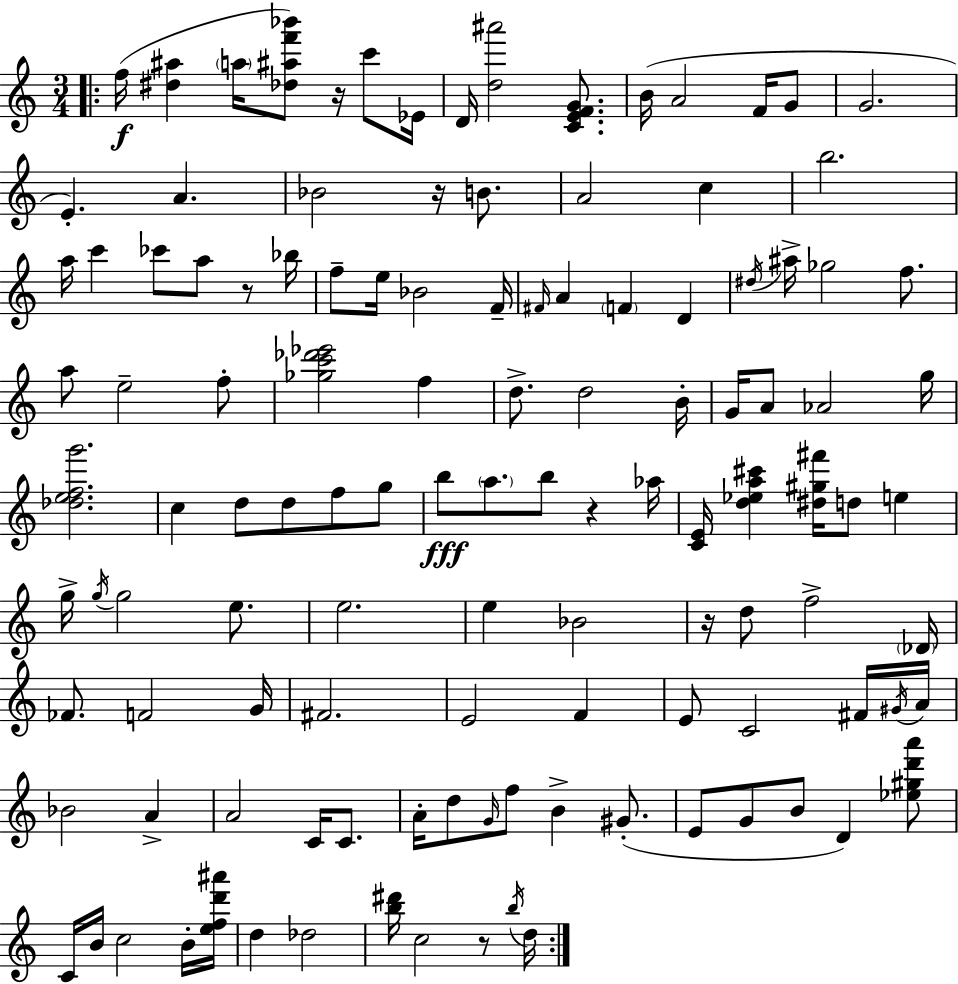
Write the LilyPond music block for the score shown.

{
  \clef treble
  \numericTimeSignature
  \time 3/4
  \key a \minor
  \repeat volta 2 { \bar ".|:" f''16(\f <dis'' ais''>4 \parenthesize a''16 <des'' ais'' f''' bes'''>8) r16 c'''8 ees'16 | d'16 <d'' ais'''>2 <c' e' f' g'>8. | b'16( a'2 f'16 g'8 | g'2. | \break e'4.-.) a'4. | bes'2 r16 b'8. | a'2 c''4 | b''2. | \break a''16 c'''4 ces'''8 a''8 r8 bes''16 | f''8-- e''16 bes'2 f'16-- | \grace { fis'16 } a'4 \parenthesize f'4 d'4 | \acciaccatura { dis''16 } ais''16-> ges''2 f''8. | \break a''8 e''2-- f''8-. | <ges'' c''' des''' ees'''>2 f''4 | d''8.-> d''2 b'16-. | g'16 a'8 aes'2 g''16 | \break <des'' e'' f'' g'''>2. | c''4 d''8 d''8 f''8 g''8 | b''8\fff \parenthesize a''8. b''8 r4 aes''16 | <c' e'>16 <d'' ees'' a'' cis'''>4 <dis'' gis'' fis'''>16 d''8 e''4 | \break g''16-> \acciaccatura { g''16 } g''2 e''8. | e''2. | e''4 bes'2 | r16 d''8 f''2-> \parenthesize des'16 | \break fes'8. f'2 g'16 | fis'2. | e'2 f'4 | e'8 c'2 fis'16 \acciaccatura { gis'16 } a'16 | \break bes'2 a'4-> | a'2 c'16 c'8. | a'16-. d''8 \grace { g'16 } f''8 b'4-> gis'8.-.( | e'8 g'8 b'8 d'4) <ees'' gis'' d''' a'''>8 | \break c'16 b'16 c''2 b'16-. <e'' f'' d''' ais'''>16 | d''4 des''2 | <b'' dis'''>16 c''2 r8 \acciaccatura { b''16 } d''16 | }
}